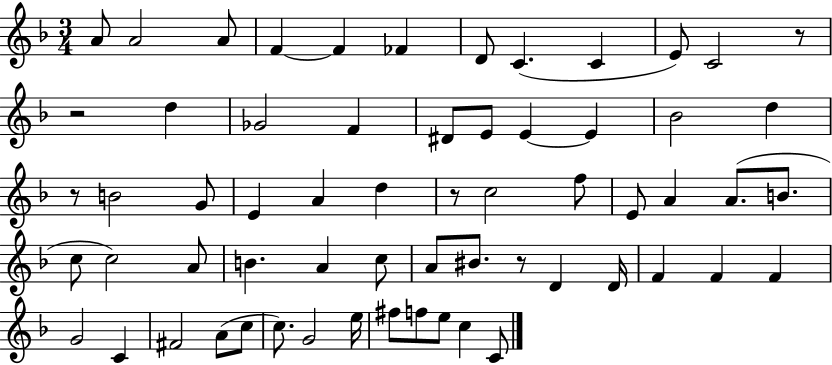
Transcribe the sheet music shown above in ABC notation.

X:1
T:
M:3/4
L:1/8
K:F
A A4 A | F2- F2 _F2 | D (C3 C2 | E) C4 z |
z4 d2 | _G4 F2 | ^D E E2- E2 | B4 d2 |
z =B4 G | E2 A2 d2 | z c4 f | E A2 (A3/2 =B3/2 |
c c4) A | =B3 A2 c | A ^B3/2 z D2 D/2 | F2 F2 F2 |
G4 C2 | ^F4 (A c | c3/2) G4 e/2 | ^f =f e c2 C |]